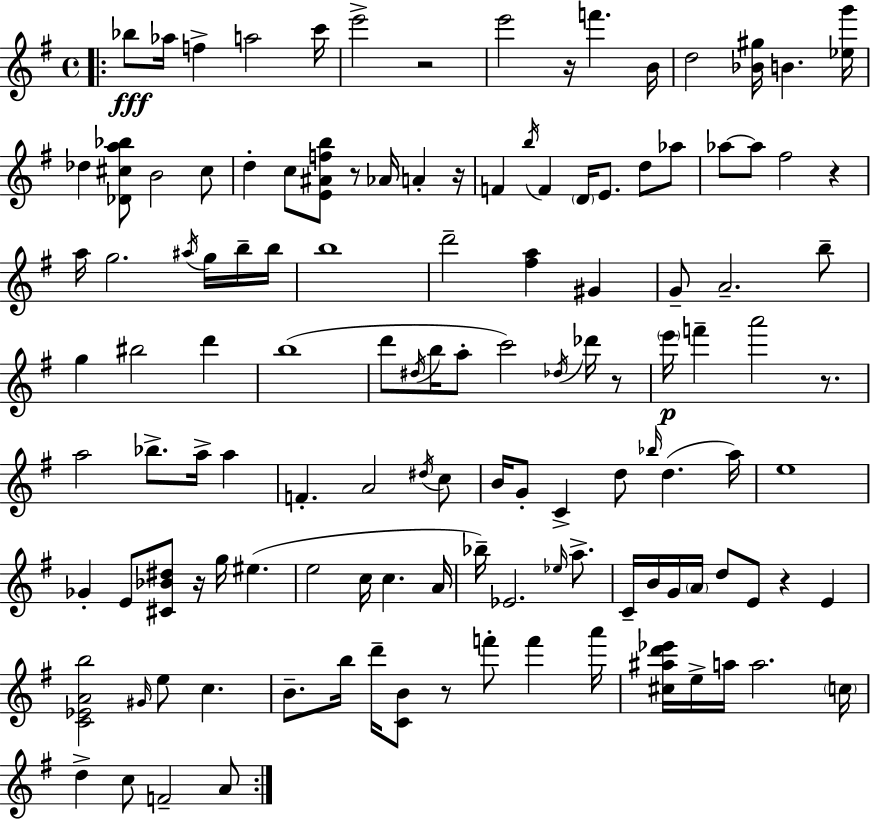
X:1
T:
M:C
L:1/8
K:Em
|: !fff!_b _a/2 !accent!=f2 =a4 c'/2 | !accent!e'4 z4 | e'4 z/2 =f'3 B/2 | d4 [_B^g]/2 =B3 [_e=g']/2 |
_d2 [_D^ca_b] =B4 ^c | .d2 c [E^A=fb] z _A/2 .=A2 z/2 | =F2 {/b/2} =F2 D/2 E3/2 d _a | _a- _a f4 z2 |
a/2 g6 {/^a/2} g/2 !tenuto!b/2 b/2 | b8 | !tenuto!d'4 [fa]2 ^G2 | !tenuto!G !tenuto!A6 !tenuto!b |
g2 ^b4 d'2 | (b8 | d' {/^d/2} b/2 .a c'4) {/_d/2} _d'/2 z | !p!e'/2 !tenuto!=f'2 a'4 z3/2 |
a4 !accent!_b3/2 !accent!a/2 a2 | .=F3 A4 {/^d/2} c | B/2 .G !accent!C2 d {_b/2} (d3 a/2) | e8 |
._G2 E [^C_B^d] z/2 =g/2 (^e3 | e4 c/2 c3 A/2 | !tenuto!_b/2) _E6 {_e/2} !accent!a3/2 | !tenuto!C/2 B/2 G/2 A/2 d E z2 E2 |
[C_EAb]4 {^G/2} =e c3 | !tenuto!B3/2 b/2 !tenuto!d'/2 [CB] z .=f' =f'2 a'/2 | [^c^ad'_e']/2 !accent!=e/2 =a/2 =a6 =c/2 | !accent!d2 c !tenuto!=F4 A :|